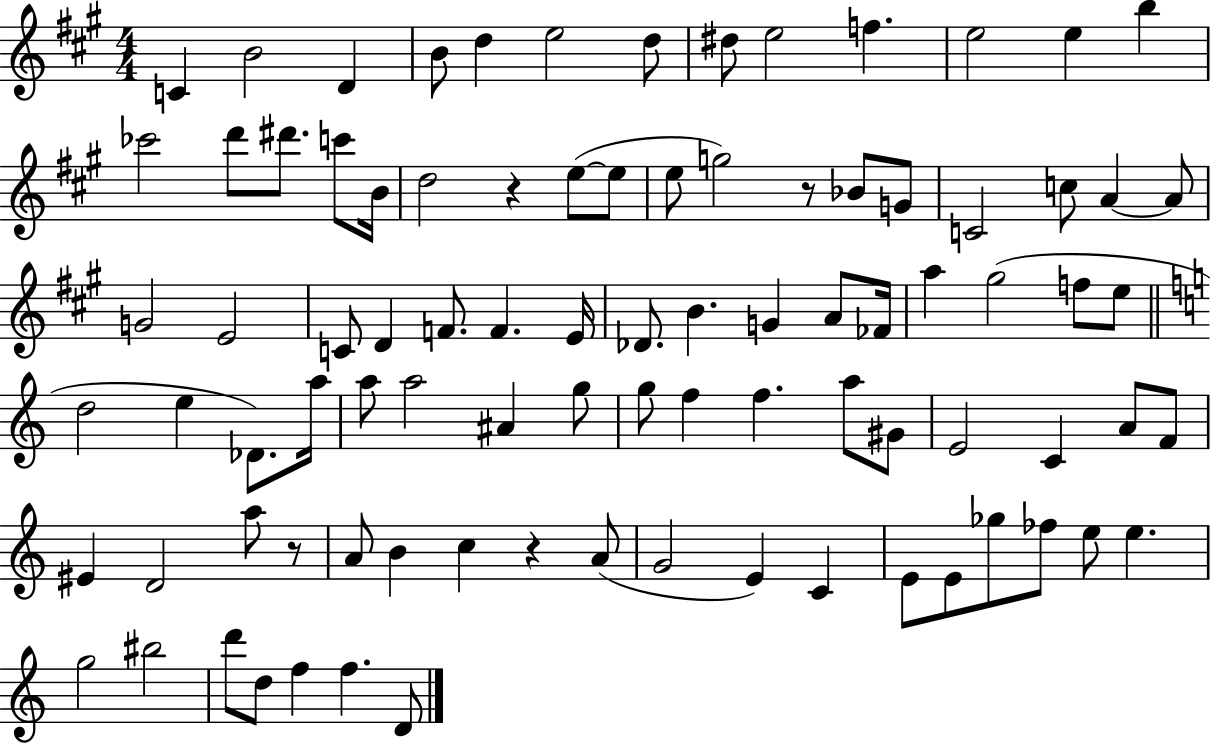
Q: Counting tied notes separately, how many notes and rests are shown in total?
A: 89